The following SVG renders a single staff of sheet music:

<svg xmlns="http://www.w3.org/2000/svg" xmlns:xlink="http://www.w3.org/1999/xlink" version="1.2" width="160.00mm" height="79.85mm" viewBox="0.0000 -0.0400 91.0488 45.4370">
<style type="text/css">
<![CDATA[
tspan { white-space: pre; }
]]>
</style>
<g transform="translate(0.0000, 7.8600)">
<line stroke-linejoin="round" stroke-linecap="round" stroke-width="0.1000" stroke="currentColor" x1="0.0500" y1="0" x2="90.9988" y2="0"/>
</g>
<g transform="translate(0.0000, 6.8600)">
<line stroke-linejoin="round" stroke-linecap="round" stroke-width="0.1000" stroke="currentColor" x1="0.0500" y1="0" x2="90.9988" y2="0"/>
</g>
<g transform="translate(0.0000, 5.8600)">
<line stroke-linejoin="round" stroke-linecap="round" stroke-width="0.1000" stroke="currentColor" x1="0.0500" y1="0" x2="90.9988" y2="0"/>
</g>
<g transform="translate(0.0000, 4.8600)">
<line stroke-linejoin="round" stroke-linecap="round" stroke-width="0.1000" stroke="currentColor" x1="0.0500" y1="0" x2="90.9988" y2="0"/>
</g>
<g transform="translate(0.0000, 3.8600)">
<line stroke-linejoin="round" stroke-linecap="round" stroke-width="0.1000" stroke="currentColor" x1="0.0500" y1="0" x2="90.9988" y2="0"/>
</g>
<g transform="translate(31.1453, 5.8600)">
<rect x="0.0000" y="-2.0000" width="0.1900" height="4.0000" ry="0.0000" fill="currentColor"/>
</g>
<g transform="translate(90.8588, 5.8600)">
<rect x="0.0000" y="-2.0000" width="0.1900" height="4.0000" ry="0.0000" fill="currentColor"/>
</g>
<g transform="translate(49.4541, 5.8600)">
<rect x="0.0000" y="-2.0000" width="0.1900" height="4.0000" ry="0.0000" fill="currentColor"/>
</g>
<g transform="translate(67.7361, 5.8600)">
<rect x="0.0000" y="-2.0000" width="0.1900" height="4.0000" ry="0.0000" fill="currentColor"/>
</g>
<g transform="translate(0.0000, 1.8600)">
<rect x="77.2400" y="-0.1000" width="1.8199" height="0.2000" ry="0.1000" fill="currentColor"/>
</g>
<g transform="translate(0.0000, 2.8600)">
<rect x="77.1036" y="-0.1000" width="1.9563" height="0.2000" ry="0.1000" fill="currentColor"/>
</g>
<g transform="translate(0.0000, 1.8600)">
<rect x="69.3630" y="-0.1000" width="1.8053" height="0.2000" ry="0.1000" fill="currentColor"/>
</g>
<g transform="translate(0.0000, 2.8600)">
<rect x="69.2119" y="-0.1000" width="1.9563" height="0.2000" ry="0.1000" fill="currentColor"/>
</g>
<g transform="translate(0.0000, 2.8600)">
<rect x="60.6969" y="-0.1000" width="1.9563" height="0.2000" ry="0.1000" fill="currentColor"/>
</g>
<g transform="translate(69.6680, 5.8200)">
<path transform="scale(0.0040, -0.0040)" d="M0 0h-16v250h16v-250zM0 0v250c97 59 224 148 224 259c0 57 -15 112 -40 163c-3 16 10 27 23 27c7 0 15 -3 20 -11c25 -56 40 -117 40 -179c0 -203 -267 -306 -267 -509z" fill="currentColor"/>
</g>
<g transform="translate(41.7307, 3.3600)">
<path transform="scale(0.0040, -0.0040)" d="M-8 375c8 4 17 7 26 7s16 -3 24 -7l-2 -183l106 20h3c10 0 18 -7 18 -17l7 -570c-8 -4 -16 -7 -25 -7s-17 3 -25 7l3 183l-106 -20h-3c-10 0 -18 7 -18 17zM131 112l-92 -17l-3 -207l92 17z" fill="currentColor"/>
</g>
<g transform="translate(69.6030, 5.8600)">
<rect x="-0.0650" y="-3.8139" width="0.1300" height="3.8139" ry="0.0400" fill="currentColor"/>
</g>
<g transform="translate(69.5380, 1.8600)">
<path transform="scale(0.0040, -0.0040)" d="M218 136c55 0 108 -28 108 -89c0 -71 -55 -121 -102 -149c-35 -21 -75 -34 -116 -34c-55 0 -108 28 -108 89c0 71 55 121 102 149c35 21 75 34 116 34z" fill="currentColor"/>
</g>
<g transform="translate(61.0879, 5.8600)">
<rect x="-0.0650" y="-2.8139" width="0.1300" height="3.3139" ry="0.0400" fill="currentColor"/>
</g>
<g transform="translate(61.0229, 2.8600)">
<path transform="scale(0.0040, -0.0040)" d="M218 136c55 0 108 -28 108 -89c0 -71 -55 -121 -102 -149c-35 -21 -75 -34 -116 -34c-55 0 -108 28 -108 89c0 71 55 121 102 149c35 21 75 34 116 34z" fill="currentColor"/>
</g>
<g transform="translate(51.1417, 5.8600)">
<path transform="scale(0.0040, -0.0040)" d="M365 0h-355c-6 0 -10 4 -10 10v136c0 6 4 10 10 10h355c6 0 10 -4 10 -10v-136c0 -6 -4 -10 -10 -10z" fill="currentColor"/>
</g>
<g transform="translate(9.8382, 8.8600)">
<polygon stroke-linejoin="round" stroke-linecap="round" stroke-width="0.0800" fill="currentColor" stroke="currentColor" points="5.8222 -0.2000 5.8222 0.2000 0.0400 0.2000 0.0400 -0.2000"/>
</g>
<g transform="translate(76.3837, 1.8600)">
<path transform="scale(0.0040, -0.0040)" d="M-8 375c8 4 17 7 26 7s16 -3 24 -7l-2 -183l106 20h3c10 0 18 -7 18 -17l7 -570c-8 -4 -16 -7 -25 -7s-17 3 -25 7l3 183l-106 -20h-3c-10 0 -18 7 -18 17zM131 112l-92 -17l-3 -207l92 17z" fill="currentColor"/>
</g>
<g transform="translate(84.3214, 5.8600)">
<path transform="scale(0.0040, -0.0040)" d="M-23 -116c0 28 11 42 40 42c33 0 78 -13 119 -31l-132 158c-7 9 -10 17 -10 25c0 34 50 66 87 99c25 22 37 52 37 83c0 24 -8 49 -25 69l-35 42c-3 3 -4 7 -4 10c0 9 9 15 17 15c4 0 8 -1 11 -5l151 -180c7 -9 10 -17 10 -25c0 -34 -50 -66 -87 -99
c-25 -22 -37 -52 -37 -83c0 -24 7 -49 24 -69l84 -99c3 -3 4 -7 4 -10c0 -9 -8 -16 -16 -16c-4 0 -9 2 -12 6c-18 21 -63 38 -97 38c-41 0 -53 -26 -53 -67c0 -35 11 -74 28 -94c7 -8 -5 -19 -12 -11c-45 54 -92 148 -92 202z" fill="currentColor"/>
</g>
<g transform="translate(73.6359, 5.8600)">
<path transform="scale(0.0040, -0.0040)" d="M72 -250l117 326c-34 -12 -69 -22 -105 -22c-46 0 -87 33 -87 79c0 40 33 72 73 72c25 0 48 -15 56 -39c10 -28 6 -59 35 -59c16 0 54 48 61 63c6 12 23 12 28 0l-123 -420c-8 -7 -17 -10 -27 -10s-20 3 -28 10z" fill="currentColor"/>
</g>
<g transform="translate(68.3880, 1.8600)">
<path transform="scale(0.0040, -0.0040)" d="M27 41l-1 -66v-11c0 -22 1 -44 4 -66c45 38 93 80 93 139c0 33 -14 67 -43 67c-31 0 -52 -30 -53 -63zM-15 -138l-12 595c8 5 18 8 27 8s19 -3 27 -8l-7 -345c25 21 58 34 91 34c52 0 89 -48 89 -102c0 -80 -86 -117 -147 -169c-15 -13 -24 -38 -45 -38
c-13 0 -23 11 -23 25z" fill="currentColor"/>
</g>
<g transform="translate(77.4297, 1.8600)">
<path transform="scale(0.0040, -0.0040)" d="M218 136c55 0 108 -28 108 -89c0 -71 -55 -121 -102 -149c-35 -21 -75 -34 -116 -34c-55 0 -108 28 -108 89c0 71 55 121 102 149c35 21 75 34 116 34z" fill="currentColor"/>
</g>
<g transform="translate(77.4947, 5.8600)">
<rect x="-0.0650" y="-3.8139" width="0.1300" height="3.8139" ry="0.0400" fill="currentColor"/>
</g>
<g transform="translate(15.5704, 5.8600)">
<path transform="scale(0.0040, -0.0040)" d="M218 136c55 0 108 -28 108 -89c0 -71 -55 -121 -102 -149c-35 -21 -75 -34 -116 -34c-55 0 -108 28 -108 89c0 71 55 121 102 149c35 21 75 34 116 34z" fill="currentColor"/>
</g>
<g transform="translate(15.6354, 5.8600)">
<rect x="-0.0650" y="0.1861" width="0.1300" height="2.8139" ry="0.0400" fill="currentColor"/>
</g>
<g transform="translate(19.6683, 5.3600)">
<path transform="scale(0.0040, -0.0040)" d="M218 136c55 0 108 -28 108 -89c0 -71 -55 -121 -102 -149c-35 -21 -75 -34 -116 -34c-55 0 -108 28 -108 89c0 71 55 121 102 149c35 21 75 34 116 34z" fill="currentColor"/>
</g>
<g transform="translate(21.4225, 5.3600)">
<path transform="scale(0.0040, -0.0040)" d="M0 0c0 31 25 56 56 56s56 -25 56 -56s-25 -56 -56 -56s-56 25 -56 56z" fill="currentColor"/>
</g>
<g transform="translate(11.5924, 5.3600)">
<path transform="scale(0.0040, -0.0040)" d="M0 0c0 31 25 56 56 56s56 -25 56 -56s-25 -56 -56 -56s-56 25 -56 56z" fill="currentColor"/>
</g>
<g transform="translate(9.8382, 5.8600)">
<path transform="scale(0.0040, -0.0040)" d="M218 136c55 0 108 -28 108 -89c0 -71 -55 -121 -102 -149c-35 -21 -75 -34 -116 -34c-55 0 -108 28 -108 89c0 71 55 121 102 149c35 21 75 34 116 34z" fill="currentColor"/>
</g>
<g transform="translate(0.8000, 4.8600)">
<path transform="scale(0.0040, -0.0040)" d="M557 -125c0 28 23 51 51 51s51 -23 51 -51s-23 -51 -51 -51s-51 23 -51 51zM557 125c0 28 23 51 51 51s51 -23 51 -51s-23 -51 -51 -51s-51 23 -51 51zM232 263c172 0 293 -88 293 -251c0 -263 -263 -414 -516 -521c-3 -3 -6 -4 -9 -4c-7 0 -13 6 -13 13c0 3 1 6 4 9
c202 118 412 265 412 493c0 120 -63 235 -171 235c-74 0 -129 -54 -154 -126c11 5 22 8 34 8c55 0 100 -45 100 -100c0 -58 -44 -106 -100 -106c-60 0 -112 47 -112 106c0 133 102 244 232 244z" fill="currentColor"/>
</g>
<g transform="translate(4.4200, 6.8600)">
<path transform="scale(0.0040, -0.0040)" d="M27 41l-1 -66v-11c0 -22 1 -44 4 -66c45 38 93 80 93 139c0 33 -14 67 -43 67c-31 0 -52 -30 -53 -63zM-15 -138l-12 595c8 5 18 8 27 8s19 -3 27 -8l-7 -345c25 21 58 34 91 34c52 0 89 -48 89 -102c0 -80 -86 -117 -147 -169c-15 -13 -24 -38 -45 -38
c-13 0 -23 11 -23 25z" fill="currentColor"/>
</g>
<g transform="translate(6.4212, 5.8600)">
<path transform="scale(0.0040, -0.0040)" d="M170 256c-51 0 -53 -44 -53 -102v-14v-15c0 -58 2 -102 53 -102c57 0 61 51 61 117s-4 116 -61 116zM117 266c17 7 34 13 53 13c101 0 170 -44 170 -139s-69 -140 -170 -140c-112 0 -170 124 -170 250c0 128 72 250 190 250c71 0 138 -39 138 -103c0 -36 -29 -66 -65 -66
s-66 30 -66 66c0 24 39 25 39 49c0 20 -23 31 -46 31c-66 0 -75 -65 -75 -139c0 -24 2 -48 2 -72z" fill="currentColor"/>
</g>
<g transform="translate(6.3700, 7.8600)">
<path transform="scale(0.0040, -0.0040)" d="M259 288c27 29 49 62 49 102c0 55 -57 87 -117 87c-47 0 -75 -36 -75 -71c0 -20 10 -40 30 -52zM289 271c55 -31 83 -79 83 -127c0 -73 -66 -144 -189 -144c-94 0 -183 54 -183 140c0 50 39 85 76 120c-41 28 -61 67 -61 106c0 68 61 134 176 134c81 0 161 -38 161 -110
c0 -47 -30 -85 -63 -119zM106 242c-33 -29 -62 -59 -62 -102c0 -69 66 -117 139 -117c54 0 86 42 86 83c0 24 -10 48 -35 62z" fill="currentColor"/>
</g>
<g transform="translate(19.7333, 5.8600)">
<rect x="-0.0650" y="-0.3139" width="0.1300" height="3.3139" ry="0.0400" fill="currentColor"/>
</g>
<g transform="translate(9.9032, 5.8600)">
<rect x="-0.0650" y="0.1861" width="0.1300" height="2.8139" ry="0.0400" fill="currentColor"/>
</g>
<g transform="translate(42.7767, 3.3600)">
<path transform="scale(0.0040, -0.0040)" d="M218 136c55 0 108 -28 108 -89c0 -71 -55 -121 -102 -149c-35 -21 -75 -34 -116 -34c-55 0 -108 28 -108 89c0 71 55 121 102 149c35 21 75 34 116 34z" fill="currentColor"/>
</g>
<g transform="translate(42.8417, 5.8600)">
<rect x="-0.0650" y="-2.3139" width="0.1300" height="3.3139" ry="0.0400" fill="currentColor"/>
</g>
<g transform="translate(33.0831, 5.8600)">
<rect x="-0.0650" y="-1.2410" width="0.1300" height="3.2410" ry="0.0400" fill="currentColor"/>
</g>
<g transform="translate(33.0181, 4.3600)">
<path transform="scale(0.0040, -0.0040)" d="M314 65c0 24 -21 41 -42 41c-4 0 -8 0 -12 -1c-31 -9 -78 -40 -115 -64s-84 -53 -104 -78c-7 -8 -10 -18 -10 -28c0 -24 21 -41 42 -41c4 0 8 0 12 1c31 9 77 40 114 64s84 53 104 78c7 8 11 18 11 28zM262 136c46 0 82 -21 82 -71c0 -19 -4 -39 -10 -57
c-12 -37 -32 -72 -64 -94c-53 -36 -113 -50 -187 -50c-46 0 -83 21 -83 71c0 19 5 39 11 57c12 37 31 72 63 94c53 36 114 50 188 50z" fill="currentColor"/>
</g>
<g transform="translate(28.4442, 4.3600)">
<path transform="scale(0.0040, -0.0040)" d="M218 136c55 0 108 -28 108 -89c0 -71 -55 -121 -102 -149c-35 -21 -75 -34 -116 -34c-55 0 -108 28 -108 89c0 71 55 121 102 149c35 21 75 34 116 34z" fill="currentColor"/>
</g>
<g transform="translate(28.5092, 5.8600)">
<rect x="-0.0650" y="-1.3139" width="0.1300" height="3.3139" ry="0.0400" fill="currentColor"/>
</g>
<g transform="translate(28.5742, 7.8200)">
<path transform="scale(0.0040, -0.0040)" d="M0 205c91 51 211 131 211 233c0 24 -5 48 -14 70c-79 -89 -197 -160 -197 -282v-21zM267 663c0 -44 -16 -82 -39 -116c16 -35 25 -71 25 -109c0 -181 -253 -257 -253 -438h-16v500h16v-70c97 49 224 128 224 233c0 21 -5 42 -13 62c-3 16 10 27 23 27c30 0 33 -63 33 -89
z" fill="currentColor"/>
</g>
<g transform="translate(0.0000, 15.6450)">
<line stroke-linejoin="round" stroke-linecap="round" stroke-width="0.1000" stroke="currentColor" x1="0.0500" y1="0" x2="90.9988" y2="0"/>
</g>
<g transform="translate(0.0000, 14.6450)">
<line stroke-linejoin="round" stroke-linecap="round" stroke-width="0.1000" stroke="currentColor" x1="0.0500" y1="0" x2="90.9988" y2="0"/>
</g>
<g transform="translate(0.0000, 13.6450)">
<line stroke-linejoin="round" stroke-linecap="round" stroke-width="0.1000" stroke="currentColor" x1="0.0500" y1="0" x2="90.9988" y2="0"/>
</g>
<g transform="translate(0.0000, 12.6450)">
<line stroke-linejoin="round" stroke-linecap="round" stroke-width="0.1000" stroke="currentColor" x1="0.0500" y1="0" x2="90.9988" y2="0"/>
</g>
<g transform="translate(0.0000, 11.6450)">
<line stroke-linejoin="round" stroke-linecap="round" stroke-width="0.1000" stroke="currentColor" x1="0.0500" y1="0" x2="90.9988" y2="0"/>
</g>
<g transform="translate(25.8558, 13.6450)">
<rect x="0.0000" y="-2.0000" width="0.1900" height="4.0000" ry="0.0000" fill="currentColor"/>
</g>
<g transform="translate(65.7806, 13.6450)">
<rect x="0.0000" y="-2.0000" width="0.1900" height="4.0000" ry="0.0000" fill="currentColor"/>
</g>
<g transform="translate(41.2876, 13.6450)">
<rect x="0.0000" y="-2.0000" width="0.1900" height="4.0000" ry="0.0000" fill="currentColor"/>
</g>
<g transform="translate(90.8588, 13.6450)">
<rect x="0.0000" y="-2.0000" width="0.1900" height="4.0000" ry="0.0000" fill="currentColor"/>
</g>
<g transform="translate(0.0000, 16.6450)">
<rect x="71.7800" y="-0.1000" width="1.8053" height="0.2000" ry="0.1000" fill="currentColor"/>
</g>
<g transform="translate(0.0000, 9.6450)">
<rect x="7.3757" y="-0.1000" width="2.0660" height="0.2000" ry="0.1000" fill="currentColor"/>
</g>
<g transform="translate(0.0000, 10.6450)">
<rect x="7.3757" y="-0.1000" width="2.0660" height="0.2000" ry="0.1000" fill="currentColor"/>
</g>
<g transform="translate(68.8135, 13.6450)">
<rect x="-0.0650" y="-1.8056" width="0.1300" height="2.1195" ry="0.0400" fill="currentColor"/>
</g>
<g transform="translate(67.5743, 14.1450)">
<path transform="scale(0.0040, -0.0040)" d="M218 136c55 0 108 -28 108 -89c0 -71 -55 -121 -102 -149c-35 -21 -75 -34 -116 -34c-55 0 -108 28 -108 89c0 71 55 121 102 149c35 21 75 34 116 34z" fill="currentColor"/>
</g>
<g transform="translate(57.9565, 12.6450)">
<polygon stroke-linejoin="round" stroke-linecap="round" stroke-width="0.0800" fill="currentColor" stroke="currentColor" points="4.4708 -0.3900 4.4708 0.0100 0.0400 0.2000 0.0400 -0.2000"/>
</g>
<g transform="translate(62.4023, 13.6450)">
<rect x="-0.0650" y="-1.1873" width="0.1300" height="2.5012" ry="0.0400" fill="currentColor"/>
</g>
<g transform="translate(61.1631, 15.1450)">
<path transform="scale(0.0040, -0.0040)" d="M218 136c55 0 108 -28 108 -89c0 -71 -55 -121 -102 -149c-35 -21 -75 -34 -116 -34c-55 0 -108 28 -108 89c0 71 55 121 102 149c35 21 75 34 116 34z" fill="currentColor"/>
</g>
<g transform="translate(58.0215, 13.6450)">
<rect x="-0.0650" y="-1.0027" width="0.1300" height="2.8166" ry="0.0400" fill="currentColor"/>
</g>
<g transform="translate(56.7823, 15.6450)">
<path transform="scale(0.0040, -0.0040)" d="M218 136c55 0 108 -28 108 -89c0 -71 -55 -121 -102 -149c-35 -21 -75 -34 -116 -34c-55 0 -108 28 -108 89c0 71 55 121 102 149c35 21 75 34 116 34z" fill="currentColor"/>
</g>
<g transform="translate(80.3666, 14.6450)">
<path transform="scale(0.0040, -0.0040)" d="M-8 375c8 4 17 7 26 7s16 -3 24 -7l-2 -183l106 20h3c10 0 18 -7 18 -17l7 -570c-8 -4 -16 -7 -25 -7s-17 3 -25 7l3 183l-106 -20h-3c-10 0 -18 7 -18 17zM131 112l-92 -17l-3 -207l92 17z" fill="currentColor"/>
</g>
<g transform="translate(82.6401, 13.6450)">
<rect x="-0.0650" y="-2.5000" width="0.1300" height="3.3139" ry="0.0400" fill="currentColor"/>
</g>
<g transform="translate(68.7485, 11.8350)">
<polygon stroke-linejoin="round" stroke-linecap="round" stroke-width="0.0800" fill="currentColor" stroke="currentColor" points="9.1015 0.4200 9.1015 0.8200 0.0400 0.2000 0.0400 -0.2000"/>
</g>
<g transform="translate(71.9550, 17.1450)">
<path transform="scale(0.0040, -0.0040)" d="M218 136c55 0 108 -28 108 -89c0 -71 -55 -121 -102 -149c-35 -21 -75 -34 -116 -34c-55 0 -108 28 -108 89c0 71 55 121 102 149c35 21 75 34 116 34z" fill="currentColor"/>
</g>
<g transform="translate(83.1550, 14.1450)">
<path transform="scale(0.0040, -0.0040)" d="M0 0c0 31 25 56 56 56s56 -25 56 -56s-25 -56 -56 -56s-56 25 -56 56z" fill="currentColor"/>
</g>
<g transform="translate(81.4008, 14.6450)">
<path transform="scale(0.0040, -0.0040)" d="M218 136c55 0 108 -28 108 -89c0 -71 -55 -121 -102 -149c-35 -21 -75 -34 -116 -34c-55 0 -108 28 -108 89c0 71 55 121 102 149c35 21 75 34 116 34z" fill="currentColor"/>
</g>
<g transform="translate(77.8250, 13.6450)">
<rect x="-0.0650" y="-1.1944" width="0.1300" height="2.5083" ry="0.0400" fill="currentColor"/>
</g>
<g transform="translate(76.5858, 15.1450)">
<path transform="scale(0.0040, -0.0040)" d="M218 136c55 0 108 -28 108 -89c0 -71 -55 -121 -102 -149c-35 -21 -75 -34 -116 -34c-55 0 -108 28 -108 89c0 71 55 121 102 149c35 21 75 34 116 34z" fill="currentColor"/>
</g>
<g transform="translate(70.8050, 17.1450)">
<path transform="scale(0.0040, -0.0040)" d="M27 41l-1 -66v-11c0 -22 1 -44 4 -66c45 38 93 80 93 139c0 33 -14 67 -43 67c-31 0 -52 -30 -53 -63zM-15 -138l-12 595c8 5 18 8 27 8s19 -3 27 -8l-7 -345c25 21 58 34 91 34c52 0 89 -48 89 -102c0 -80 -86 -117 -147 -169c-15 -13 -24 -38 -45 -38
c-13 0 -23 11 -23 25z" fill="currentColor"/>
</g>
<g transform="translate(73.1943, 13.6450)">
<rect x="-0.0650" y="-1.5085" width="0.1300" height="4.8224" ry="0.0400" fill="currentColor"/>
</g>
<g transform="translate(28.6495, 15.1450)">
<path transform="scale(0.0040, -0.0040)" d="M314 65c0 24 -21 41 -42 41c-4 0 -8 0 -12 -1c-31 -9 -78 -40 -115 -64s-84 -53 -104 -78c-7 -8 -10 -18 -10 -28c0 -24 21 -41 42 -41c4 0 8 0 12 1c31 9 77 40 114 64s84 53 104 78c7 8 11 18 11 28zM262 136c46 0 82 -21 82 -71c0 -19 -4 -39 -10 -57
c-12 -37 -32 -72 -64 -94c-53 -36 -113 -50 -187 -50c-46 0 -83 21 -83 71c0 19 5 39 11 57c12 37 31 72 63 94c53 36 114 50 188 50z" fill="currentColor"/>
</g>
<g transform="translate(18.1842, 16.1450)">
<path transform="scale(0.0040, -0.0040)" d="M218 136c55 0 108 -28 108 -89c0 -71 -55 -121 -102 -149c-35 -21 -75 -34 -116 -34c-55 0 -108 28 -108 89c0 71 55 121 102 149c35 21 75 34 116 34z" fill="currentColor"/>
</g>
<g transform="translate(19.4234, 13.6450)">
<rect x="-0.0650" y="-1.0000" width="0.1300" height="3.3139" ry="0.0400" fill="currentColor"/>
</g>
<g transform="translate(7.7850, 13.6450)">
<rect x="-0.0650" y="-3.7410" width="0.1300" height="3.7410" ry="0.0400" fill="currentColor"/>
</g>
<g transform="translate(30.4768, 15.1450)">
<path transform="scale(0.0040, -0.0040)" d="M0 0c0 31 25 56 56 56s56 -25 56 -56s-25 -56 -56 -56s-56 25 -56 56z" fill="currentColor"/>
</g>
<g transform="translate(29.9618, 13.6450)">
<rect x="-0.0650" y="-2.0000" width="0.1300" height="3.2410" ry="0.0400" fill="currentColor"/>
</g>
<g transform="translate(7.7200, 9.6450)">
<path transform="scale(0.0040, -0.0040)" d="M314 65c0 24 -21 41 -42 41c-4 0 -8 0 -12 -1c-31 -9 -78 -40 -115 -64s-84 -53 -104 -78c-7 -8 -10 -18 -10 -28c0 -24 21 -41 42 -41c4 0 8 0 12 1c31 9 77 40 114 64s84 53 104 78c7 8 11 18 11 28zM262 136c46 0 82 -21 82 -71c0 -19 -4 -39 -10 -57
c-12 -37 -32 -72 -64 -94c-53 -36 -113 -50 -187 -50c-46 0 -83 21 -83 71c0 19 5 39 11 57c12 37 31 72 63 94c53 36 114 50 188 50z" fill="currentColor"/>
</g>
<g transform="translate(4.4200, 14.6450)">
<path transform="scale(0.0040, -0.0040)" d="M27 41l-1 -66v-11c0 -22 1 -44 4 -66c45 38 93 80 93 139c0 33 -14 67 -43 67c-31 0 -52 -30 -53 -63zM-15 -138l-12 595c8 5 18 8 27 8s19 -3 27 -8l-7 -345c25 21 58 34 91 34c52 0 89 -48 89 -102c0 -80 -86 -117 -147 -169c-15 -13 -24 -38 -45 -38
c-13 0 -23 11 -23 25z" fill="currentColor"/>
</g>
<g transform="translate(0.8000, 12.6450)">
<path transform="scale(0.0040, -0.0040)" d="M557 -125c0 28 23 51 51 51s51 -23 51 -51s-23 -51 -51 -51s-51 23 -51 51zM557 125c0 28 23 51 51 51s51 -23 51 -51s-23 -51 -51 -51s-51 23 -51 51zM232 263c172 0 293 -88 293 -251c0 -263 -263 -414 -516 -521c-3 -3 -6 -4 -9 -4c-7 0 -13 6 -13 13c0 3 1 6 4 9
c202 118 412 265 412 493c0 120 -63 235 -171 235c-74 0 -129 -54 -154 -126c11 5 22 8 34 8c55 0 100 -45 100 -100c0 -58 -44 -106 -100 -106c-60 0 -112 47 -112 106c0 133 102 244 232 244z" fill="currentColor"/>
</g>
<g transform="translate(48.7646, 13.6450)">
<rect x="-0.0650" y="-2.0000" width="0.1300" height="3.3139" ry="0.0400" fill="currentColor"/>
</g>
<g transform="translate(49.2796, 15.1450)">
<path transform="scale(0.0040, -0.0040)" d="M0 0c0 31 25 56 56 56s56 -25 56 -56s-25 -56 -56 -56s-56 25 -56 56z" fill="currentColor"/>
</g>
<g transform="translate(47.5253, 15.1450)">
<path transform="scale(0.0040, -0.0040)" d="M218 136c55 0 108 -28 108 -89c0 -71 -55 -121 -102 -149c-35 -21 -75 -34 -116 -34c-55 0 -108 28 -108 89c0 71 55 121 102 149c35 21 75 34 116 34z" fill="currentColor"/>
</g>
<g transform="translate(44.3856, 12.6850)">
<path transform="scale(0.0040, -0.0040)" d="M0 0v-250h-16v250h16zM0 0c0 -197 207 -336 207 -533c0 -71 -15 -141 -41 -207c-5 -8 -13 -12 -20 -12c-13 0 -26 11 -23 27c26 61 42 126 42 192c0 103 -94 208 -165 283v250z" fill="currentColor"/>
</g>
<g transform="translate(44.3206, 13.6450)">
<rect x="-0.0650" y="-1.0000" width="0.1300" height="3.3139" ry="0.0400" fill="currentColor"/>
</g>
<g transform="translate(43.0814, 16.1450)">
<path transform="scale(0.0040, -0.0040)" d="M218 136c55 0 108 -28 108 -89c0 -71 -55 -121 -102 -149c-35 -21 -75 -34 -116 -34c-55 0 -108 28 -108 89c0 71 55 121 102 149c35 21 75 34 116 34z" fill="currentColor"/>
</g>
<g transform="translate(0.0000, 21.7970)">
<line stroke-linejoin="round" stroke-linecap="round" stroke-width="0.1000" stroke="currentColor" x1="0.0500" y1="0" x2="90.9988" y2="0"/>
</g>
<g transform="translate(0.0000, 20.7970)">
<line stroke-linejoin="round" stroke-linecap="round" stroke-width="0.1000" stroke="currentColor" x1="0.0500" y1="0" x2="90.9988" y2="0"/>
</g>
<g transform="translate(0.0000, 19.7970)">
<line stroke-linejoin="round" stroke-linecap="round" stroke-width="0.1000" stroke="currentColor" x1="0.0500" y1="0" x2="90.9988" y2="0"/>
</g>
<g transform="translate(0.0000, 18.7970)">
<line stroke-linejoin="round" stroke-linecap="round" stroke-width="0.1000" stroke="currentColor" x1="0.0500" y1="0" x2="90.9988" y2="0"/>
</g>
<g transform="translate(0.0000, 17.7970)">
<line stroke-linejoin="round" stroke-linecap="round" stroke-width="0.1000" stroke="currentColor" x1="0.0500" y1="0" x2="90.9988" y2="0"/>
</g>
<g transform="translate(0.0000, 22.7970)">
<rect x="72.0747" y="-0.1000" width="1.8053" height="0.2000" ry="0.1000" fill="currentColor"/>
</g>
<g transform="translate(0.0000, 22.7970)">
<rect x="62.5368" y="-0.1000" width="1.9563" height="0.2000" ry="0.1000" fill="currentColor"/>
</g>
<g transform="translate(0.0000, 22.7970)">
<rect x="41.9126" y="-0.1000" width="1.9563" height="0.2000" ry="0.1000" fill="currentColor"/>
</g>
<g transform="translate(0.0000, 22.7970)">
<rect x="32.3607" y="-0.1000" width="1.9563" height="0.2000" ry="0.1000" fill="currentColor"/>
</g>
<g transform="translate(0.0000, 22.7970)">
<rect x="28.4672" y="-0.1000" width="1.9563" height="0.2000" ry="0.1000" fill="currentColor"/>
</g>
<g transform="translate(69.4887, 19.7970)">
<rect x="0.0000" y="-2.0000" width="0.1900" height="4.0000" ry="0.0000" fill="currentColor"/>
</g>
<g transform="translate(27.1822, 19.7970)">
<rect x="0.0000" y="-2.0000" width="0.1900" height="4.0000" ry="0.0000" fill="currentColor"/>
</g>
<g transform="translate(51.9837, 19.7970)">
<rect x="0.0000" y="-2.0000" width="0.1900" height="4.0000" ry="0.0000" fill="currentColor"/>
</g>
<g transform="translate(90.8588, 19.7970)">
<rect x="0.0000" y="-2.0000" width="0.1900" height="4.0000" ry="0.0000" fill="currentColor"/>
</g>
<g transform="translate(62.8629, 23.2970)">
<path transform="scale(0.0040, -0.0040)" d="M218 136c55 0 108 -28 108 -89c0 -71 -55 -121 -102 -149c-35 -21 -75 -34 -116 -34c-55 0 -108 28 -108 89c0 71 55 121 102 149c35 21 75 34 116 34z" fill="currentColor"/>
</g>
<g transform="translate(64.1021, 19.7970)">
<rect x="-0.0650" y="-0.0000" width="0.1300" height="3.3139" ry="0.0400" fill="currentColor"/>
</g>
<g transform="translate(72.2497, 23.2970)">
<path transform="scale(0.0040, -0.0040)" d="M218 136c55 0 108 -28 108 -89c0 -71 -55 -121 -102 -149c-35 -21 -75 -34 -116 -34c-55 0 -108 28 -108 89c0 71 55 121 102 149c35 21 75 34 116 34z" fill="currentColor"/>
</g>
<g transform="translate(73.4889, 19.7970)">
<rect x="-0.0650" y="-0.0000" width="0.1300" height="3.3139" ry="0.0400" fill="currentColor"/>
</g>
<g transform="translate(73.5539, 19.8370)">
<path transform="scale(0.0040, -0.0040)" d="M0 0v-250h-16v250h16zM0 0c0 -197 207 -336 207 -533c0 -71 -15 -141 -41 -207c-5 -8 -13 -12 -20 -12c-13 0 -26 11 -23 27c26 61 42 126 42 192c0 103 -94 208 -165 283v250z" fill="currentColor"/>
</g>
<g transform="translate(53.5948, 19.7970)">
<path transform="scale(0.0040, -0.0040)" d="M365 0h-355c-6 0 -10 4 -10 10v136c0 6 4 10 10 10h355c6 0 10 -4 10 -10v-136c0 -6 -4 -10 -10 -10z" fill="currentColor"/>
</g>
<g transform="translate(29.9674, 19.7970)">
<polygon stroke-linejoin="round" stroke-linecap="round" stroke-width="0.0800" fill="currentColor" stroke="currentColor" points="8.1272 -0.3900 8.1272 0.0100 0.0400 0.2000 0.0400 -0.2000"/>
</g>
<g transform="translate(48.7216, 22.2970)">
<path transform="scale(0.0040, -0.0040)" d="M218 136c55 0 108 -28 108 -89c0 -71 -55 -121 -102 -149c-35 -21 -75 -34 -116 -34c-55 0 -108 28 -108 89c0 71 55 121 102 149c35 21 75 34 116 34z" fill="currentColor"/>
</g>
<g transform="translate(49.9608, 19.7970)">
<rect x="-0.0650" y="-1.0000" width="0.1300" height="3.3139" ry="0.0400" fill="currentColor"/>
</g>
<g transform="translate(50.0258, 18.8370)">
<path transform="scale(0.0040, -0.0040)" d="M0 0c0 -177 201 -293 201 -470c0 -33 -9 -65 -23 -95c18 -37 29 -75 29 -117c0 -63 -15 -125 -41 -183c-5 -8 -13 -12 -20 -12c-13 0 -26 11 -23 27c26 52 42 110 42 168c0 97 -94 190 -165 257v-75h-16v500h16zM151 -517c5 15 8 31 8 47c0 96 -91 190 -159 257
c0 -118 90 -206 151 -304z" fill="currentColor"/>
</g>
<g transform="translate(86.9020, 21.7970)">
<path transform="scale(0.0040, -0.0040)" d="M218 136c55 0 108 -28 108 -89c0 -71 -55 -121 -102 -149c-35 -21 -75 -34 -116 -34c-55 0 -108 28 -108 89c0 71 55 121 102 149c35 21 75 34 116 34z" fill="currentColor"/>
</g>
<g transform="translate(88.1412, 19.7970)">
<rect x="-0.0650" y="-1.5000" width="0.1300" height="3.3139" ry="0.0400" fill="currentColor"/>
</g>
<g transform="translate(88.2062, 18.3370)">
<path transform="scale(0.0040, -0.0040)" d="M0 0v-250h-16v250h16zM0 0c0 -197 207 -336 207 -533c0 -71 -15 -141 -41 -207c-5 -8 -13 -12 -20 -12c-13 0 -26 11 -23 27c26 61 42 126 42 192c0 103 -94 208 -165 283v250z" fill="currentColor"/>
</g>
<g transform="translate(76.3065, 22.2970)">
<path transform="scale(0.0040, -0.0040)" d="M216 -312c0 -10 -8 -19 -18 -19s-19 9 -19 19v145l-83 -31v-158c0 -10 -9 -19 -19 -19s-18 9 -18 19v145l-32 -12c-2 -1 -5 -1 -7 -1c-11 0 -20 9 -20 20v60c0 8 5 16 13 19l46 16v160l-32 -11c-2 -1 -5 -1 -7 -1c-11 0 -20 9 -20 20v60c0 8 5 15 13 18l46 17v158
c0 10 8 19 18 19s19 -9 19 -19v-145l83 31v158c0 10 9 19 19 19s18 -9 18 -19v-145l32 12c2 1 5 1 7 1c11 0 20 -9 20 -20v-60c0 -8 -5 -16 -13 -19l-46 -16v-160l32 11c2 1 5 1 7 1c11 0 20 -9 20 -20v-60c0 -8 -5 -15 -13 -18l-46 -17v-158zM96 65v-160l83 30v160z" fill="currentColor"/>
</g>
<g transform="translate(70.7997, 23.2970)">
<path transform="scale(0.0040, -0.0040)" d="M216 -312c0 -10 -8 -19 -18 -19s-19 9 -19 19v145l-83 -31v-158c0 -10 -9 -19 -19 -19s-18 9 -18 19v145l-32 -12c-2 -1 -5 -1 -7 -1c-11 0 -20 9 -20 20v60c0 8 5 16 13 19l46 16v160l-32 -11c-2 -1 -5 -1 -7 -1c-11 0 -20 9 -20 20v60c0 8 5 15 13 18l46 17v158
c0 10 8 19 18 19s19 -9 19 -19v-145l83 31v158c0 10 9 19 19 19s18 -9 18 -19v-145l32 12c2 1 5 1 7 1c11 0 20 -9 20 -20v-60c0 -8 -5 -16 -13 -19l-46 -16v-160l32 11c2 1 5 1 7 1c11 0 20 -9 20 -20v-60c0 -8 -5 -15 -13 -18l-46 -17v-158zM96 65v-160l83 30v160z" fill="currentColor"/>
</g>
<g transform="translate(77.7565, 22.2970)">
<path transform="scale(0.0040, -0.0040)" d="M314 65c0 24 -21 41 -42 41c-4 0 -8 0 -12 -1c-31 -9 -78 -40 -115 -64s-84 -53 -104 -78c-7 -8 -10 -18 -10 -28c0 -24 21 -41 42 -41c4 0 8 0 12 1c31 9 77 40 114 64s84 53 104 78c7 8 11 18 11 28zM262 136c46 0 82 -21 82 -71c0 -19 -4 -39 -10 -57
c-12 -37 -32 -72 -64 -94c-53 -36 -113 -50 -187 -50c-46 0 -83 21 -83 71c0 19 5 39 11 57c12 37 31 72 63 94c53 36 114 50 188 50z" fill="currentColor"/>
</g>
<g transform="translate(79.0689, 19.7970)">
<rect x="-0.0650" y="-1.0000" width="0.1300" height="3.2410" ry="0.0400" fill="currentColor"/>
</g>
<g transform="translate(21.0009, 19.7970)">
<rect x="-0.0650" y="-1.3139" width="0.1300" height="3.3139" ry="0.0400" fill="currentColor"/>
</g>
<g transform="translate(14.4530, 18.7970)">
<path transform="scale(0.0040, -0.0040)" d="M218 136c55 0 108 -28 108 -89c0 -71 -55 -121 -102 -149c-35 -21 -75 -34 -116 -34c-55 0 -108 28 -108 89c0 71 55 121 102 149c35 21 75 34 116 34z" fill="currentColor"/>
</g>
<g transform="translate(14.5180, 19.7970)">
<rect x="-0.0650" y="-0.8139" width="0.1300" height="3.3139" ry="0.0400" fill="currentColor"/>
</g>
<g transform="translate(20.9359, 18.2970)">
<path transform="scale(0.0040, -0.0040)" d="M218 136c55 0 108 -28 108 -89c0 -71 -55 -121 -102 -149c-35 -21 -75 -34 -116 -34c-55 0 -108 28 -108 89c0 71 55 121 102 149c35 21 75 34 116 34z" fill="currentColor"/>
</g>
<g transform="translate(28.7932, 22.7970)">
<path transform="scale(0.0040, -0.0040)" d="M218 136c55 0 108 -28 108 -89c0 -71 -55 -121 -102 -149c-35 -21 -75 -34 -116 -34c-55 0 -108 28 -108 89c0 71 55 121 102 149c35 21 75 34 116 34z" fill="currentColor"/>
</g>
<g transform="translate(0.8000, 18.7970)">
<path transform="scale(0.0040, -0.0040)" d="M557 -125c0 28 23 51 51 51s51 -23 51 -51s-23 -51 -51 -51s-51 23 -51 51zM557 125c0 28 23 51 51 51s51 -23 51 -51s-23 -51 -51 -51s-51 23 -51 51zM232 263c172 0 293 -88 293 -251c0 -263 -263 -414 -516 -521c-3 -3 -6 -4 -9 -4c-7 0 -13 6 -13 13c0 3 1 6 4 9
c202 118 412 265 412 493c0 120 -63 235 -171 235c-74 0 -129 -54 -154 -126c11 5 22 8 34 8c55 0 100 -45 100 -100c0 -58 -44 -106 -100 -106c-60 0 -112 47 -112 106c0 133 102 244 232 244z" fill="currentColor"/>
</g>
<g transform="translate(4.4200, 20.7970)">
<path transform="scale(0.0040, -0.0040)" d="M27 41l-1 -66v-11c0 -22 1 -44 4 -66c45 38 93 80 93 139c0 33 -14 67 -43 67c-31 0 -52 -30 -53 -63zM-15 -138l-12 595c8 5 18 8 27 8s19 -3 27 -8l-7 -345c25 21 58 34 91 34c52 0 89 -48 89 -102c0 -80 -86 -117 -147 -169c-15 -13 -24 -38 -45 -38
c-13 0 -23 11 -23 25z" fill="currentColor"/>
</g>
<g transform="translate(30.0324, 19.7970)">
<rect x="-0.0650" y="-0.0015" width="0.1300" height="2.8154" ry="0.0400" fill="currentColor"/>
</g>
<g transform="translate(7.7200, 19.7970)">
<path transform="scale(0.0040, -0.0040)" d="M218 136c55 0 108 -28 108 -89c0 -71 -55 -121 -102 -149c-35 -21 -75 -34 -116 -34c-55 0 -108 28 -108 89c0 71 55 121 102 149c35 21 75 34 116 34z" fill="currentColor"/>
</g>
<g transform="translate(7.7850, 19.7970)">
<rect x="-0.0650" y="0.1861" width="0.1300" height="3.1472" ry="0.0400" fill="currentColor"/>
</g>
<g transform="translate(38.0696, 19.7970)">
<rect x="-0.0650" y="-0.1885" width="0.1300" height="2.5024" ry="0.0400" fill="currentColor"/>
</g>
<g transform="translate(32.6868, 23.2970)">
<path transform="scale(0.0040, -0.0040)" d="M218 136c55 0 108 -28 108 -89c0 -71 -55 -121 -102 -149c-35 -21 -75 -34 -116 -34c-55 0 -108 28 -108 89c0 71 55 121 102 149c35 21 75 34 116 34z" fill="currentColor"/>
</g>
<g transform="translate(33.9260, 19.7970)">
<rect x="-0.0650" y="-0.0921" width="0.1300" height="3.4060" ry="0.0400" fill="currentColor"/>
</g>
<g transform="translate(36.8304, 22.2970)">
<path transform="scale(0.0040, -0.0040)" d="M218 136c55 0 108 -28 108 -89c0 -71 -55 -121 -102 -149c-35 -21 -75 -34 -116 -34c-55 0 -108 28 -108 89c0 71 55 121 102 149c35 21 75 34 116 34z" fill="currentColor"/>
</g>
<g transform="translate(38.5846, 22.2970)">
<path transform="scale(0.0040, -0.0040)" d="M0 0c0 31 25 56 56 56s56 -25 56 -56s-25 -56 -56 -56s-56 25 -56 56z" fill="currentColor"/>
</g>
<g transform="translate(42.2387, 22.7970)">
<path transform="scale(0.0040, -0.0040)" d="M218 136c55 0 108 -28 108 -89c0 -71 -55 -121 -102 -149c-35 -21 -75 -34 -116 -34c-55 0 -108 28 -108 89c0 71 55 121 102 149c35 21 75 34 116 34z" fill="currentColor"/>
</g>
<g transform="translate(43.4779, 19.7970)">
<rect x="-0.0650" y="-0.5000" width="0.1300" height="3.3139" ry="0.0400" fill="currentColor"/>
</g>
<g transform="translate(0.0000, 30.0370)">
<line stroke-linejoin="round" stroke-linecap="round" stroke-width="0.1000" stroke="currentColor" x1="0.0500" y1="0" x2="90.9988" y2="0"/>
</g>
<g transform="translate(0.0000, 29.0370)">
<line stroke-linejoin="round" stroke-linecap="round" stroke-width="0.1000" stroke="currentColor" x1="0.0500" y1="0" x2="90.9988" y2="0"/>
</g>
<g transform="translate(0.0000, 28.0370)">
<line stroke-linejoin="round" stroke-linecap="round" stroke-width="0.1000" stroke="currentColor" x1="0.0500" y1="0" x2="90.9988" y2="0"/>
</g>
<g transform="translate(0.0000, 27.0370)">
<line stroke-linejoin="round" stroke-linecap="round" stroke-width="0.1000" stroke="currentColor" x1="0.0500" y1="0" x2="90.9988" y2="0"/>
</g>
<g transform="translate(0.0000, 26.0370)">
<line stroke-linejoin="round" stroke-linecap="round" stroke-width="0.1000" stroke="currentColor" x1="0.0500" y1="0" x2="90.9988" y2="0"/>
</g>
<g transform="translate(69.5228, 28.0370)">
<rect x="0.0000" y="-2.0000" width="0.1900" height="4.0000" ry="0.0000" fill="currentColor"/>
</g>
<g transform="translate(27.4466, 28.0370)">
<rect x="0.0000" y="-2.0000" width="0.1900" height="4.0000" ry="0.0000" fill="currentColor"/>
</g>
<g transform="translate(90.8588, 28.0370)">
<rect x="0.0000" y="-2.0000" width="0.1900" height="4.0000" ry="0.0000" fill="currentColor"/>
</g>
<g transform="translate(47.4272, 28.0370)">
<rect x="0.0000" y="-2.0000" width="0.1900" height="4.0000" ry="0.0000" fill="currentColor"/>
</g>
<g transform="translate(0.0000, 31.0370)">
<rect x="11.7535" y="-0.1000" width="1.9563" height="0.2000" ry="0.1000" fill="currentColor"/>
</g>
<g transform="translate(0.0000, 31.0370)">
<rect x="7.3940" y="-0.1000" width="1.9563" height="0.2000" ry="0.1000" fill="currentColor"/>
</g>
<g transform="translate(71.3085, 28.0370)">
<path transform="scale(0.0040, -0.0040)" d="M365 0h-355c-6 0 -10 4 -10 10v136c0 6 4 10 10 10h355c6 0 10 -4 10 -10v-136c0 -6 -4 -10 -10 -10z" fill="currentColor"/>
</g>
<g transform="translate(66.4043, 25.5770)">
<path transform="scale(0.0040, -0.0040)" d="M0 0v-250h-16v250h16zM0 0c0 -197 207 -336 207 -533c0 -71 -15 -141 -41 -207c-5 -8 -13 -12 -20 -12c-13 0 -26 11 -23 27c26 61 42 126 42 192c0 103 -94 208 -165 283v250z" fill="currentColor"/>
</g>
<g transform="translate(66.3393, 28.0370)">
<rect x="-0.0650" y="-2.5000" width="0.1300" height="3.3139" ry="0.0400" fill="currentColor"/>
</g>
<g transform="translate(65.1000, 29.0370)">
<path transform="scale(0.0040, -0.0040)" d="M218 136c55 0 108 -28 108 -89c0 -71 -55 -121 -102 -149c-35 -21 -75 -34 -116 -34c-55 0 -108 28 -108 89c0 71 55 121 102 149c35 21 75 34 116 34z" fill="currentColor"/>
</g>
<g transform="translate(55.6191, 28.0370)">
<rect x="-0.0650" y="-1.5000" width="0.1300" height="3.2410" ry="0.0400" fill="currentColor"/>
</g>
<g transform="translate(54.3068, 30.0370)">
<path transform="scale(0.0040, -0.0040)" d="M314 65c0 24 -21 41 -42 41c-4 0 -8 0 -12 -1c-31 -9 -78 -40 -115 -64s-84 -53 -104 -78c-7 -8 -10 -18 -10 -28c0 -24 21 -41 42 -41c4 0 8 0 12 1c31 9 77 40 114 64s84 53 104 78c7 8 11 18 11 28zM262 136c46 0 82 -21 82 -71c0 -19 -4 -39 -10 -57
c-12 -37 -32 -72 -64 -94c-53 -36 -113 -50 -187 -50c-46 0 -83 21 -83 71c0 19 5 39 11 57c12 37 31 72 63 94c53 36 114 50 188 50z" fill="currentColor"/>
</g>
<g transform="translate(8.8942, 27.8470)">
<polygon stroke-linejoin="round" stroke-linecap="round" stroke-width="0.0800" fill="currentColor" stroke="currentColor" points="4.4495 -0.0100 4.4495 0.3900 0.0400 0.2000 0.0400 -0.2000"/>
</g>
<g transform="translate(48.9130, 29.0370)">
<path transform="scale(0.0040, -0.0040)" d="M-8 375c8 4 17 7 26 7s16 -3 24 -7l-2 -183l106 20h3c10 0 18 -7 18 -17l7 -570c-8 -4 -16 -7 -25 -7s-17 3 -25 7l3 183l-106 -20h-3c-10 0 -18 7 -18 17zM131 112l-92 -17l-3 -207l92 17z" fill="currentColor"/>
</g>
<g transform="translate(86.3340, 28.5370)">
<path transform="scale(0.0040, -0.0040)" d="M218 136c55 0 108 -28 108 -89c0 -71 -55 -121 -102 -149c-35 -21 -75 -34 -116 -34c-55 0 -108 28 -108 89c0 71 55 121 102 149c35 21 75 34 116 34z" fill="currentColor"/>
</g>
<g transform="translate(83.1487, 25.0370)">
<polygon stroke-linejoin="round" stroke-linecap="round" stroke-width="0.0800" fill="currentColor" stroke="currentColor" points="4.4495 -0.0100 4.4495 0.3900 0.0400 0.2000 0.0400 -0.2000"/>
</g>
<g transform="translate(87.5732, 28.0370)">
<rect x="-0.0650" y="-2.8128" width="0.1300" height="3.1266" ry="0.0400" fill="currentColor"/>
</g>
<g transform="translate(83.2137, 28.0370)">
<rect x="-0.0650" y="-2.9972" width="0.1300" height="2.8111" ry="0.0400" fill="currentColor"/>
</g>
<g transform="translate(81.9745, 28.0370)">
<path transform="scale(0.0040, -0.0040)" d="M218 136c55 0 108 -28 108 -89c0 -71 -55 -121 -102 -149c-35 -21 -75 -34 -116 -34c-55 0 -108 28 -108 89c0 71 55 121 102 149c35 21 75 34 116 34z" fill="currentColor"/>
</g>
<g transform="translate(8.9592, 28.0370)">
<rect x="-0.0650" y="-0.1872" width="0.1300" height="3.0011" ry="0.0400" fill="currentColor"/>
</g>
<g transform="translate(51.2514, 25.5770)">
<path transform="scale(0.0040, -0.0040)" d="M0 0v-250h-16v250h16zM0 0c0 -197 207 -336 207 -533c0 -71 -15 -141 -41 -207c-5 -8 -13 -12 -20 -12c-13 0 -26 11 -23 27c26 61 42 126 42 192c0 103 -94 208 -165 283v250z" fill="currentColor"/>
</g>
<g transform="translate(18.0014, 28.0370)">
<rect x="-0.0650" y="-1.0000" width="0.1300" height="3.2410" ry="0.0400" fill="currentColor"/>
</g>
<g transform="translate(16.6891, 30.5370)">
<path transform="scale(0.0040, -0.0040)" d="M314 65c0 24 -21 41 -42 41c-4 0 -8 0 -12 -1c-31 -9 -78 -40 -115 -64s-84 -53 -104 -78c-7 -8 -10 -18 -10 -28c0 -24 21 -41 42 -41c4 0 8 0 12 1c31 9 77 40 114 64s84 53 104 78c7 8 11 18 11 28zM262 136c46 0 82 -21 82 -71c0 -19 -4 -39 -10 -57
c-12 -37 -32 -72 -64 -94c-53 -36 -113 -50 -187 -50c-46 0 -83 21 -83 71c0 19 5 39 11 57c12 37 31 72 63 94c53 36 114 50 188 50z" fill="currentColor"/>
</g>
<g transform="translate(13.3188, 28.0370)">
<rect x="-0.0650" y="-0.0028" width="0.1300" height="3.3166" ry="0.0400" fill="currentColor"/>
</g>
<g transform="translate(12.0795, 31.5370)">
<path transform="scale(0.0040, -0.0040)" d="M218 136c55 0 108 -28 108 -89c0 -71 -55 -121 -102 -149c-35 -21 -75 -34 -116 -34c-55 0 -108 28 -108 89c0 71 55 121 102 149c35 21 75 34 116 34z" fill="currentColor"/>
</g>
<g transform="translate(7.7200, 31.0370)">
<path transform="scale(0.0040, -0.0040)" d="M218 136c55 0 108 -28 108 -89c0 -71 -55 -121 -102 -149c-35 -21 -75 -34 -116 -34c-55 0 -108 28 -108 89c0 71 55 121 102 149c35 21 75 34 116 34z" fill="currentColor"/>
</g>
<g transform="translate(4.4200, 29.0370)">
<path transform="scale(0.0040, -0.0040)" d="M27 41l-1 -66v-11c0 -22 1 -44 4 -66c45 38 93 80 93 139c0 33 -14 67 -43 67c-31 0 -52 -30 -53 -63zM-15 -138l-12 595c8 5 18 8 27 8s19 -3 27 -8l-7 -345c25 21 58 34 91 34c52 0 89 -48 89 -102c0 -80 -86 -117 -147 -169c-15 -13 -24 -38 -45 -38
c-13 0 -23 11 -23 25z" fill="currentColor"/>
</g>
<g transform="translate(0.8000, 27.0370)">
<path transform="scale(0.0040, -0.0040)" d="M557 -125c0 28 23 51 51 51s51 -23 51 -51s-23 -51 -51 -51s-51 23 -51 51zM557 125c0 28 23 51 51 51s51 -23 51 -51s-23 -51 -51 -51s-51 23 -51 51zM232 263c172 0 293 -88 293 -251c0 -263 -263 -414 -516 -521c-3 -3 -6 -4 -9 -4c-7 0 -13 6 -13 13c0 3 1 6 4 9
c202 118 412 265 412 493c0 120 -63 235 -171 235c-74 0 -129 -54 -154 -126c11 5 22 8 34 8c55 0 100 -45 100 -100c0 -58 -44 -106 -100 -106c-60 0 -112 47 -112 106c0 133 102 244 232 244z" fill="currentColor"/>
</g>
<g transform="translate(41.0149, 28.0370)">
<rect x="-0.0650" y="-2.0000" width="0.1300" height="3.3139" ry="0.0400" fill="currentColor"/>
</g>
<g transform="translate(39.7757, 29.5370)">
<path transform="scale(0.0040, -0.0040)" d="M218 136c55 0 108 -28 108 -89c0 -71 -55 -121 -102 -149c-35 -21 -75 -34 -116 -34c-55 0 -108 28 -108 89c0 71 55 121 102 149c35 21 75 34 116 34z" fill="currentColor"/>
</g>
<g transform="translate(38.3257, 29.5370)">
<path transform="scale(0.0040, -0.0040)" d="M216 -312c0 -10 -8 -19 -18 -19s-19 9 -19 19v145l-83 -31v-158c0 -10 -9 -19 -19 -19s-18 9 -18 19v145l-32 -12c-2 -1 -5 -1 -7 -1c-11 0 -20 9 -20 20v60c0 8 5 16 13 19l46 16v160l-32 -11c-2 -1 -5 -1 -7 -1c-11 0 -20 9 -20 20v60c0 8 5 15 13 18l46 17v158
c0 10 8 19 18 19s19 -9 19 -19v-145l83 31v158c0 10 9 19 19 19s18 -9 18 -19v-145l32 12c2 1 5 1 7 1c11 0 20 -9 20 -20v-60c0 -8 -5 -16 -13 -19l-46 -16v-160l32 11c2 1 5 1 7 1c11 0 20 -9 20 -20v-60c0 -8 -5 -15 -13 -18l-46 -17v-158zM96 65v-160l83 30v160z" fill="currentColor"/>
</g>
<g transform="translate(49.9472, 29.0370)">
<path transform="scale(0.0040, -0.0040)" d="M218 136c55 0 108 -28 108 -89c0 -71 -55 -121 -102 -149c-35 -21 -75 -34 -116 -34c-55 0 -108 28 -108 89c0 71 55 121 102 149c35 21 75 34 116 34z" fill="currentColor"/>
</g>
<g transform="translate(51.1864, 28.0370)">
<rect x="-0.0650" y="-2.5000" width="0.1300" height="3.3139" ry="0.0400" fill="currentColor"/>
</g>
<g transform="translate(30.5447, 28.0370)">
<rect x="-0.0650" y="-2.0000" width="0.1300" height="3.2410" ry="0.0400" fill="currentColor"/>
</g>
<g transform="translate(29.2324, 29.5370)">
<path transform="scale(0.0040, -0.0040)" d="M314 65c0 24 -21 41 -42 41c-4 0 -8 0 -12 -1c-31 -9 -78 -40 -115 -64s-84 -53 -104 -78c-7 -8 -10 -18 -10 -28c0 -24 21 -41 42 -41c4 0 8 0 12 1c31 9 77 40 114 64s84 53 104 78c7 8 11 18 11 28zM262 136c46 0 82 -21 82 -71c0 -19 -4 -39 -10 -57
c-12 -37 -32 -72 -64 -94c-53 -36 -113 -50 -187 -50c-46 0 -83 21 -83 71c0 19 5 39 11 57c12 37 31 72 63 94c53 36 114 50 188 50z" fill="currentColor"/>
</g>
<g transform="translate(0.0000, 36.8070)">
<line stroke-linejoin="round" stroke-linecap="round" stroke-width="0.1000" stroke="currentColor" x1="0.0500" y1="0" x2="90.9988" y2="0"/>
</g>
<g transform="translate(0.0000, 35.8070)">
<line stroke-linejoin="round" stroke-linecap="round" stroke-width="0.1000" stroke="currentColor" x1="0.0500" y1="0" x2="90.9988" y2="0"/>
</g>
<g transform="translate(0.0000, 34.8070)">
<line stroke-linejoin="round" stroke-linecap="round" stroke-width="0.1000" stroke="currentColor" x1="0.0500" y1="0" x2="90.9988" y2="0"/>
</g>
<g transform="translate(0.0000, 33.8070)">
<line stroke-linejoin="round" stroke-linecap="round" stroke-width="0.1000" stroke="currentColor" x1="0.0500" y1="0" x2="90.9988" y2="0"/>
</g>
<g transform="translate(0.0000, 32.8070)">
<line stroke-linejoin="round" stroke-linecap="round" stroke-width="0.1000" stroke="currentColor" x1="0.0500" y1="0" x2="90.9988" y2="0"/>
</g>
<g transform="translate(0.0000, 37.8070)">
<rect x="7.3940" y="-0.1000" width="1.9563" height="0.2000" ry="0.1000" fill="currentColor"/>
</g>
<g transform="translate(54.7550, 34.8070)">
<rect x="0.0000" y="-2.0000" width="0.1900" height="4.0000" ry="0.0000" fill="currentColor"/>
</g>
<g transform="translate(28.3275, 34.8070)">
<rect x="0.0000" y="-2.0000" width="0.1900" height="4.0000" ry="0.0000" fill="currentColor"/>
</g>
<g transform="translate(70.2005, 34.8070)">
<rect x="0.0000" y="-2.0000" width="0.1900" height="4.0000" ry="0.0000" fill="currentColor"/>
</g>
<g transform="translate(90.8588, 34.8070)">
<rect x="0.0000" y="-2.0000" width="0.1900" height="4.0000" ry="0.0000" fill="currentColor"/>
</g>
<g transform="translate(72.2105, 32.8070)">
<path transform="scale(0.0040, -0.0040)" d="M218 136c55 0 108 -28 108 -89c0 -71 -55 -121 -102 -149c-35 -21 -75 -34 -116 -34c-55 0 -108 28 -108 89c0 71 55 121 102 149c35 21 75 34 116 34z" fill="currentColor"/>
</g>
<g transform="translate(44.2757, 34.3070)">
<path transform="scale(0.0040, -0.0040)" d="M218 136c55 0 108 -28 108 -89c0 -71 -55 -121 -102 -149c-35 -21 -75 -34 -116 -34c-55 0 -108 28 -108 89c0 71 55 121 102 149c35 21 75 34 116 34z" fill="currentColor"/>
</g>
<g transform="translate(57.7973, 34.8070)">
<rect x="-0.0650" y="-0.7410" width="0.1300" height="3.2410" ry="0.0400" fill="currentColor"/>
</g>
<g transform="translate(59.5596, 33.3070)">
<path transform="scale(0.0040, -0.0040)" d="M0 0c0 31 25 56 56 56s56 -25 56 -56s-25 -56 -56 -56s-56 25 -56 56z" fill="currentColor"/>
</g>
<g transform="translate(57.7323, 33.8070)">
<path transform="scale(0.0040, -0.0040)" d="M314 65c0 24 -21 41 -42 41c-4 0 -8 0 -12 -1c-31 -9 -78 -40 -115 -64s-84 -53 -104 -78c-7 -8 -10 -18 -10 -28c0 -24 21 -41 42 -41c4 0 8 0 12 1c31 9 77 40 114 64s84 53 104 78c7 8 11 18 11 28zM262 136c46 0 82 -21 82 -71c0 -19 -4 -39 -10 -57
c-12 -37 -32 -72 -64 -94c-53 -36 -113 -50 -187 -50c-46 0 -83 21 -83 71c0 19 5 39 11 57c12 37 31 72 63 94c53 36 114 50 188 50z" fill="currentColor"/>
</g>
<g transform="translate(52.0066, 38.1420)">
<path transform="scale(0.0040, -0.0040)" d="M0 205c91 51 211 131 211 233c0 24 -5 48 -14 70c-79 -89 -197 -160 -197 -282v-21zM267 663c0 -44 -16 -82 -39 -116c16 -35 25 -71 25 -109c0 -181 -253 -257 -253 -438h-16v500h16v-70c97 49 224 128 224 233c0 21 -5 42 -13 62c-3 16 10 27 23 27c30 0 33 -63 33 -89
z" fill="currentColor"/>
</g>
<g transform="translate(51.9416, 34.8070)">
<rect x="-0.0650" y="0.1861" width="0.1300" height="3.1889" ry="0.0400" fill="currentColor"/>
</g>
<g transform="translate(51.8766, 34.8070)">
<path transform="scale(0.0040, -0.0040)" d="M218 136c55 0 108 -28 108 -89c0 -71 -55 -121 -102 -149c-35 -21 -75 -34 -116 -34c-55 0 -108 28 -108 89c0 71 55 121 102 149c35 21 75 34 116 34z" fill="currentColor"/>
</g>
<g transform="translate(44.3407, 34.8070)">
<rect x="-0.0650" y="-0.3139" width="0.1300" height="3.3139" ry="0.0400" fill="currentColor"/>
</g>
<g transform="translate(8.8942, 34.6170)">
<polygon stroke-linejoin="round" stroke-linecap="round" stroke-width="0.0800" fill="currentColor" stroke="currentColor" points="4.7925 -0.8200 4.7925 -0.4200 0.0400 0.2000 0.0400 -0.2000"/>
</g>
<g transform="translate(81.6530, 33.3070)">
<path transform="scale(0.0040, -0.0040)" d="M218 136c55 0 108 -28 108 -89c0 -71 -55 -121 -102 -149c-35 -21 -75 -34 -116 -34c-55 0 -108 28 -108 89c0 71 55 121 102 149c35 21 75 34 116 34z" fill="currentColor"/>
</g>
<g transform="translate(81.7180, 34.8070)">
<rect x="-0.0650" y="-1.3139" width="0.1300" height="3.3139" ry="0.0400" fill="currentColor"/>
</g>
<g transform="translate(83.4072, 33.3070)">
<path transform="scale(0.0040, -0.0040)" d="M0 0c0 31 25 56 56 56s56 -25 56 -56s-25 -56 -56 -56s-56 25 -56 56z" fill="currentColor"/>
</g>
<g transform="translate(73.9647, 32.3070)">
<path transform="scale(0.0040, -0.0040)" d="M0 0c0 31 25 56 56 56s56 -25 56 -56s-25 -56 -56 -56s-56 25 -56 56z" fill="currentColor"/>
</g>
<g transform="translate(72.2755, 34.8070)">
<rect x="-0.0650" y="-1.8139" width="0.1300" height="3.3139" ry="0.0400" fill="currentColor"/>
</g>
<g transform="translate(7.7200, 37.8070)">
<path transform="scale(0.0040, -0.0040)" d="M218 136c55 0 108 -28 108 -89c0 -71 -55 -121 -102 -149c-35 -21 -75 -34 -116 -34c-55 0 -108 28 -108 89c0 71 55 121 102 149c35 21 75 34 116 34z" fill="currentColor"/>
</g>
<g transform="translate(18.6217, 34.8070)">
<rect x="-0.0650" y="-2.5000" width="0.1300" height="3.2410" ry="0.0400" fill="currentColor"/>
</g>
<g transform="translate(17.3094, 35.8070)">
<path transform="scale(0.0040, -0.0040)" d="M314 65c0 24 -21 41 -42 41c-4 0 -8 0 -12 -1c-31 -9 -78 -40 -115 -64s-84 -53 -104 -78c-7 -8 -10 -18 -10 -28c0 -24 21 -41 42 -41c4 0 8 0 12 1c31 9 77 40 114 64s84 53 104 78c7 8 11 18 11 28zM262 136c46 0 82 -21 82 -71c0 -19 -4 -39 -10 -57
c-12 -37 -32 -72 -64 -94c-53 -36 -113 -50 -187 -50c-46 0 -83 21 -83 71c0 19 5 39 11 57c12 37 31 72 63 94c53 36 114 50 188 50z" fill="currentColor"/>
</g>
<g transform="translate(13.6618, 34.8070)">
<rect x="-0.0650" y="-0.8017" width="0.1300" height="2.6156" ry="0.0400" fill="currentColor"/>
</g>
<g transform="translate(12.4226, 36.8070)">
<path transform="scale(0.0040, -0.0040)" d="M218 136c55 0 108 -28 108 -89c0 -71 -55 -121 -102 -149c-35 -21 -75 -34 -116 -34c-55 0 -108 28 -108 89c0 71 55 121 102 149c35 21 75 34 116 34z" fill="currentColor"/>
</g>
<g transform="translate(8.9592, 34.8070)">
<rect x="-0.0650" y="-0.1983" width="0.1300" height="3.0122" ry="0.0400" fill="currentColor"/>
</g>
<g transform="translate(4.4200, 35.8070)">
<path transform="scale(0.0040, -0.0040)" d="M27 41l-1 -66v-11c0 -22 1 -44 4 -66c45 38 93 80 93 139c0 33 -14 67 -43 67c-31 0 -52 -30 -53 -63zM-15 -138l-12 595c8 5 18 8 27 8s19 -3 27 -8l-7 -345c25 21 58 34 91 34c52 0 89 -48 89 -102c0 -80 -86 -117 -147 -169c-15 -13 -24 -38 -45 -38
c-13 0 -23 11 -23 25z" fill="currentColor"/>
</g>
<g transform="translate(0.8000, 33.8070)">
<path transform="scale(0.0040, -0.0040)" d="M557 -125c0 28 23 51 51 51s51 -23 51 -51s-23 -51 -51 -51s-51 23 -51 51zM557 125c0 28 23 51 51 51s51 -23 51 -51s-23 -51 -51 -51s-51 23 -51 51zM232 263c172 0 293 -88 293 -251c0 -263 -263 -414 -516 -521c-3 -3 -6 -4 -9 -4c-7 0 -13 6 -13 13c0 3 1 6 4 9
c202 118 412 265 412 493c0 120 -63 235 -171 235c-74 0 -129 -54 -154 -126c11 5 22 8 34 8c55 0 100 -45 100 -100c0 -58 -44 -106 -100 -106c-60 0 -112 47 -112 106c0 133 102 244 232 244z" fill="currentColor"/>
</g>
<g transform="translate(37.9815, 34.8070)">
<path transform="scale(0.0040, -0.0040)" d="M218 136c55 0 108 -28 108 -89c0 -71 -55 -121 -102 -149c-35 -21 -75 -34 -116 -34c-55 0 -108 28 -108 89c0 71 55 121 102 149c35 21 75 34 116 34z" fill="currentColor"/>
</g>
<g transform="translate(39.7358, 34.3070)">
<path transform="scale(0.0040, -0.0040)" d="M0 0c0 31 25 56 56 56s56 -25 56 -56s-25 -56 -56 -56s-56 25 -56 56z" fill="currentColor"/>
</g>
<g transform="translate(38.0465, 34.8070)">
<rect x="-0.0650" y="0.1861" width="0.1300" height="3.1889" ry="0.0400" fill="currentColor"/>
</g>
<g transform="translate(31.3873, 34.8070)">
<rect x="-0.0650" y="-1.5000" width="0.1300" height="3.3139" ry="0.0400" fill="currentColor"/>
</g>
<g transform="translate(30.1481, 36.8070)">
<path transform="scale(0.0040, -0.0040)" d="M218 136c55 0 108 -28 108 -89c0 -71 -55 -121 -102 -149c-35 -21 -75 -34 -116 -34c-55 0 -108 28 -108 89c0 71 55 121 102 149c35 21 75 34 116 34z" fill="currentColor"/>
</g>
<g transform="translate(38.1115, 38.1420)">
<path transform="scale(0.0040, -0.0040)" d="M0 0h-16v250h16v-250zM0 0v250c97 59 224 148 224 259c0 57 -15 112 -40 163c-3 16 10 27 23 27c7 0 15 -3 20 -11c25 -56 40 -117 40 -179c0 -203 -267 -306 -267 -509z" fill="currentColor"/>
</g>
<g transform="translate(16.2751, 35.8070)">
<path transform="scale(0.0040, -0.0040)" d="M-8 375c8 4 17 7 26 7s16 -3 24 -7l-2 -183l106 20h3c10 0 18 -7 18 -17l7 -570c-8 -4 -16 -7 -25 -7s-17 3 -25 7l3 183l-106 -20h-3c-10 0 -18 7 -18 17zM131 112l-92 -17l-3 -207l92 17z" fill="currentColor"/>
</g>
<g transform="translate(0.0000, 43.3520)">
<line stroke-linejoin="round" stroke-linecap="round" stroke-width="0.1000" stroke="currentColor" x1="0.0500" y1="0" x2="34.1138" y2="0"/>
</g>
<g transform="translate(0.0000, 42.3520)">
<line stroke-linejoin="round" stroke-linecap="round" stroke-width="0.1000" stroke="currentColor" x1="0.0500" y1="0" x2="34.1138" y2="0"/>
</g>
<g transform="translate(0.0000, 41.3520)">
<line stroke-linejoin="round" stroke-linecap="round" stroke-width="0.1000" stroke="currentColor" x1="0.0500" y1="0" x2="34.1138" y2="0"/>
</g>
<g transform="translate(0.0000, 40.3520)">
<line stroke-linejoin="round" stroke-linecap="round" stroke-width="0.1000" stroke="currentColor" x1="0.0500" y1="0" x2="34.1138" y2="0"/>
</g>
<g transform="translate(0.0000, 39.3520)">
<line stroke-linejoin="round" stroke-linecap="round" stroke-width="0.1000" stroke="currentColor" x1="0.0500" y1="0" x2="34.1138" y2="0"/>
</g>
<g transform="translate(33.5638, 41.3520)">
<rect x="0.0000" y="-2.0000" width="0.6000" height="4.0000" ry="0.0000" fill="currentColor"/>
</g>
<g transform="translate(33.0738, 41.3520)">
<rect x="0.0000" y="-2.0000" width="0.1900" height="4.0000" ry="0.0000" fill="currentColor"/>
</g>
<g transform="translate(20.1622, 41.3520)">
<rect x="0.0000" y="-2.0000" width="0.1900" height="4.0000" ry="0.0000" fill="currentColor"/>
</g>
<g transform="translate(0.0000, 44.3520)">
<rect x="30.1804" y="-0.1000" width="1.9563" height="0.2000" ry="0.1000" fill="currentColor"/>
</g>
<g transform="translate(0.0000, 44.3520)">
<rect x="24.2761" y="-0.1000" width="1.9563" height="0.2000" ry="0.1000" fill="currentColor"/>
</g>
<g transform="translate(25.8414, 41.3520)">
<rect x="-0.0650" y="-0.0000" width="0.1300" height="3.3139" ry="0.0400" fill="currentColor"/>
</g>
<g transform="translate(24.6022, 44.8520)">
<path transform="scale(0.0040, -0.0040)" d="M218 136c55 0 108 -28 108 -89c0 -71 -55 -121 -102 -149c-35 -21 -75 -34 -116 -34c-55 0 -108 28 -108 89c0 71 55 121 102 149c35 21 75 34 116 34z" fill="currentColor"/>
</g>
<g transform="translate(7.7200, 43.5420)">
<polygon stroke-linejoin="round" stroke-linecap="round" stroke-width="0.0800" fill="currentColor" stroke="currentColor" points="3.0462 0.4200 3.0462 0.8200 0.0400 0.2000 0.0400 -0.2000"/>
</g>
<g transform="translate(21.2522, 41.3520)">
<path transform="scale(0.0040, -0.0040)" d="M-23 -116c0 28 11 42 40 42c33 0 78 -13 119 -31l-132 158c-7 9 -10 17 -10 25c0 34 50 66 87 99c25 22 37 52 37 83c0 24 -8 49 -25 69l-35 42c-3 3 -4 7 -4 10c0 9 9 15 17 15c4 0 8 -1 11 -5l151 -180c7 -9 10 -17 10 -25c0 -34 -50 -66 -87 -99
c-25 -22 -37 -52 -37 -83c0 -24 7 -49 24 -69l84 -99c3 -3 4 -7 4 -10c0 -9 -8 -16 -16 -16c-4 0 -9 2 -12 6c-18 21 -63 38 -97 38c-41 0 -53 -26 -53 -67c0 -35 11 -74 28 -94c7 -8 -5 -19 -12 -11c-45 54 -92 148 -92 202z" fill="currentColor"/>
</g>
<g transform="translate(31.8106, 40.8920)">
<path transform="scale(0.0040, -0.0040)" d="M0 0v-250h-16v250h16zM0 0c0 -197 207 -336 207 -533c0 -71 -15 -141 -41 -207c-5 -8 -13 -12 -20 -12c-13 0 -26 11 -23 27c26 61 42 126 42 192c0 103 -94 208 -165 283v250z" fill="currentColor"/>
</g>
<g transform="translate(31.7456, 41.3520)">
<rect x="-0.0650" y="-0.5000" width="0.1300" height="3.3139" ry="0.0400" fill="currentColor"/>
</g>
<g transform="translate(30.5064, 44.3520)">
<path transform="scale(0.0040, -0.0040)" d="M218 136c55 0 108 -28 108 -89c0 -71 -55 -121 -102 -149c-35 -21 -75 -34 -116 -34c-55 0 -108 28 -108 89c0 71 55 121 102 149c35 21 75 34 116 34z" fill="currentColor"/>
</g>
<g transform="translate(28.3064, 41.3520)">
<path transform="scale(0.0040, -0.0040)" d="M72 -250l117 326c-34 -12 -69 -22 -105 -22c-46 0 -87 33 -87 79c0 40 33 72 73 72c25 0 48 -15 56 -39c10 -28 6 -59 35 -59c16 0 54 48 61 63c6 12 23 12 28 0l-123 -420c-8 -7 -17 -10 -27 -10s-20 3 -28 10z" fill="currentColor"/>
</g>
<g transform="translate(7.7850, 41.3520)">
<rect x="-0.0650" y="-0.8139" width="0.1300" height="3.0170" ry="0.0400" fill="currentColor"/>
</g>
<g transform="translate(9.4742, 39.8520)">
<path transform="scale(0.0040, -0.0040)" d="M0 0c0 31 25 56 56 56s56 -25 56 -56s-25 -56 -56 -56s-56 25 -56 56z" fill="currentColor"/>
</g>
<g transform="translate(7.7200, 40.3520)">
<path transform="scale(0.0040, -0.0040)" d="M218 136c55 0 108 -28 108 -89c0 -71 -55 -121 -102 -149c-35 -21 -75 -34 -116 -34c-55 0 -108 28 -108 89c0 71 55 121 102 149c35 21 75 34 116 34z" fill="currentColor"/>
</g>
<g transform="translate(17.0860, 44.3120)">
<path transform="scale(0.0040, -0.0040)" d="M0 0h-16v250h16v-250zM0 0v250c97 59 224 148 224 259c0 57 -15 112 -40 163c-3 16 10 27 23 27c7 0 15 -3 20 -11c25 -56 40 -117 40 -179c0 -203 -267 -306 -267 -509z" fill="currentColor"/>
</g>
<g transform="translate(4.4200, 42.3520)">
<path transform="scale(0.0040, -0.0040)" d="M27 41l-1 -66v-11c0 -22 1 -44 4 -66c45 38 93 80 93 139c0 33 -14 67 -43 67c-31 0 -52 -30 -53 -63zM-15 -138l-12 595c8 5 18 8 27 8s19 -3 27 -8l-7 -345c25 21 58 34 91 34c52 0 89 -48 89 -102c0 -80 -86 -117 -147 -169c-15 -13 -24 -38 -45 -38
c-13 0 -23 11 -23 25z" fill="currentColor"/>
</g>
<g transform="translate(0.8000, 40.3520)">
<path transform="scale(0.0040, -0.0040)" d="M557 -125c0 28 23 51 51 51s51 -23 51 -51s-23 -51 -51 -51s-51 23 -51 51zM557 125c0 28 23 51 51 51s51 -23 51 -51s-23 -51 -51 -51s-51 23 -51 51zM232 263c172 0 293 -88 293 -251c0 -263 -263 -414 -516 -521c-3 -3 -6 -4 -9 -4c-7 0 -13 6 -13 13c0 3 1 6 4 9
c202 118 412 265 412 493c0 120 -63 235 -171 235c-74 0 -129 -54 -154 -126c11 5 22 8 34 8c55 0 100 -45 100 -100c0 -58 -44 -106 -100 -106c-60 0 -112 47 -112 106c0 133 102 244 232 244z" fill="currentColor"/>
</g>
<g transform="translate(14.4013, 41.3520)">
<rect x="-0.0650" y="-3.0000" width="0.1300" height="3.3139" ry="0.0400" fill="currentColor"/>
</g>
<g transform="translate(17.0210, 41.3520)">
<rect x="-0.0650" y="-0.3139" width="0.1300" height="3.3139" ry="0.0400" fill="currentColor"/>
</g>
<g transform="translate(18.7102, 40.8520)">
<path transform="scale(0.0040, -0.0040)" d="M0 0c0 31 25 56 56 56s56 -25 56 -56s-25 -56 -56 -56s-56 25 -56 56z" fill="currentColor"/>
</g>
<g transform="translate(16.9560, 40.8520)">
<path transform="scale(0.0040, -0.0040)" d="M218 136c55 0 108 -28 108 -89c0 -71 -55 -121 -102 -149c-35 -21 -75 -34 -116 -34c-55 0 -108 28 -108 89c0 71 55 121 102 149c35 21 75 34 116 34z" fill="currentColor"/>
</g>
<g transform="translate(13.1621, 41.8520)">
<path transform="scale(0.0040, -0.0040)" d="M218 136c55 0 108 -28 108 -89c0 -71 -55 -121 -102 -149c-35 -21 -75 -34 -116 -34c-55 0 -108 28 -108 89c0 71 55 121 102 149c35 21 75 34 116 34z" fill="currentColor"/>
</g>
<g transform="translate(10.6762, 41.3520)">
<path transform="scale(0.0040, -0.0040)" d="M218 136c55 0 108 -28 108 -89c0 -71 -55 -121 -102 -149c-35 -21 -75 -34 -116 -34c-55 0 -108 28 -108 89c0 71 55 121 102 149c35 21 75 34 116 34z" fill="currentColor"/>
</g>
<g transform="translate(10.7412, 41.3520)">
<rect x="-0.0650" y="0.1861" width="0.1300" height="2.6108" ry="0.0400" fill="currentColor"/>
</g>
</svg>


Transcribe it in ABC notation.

X:1
T:
M:6/8
L:1/8
K:F clef=bass
D,3/2 D, E,3 G,/2 | G,4 =B,2 | z4 C2 | _E z =E2 z2 |
E4 F,,2 | A,,6 | F,, A,,3 G,, A,, | C, _D,, A,, =B,,3 |
D,2 F,2 G,2 | E,, D,, F,,3/2 E,,2 F,,/2 | z4 D,,2 | ^D,, ^F,,4 G,, |
E,, D,, F,,4 | A,,4 ^A,,2 | =B,, G,,4 =B,, | z4 D, C, |
E,, G,, =B,,4 | G,,2 D,3/2 E,2 D,/2 | F,6 | A,3 G,3 |
F,3/2 D, C,2 E,3/2 | z2 D,,2 z E,, |]